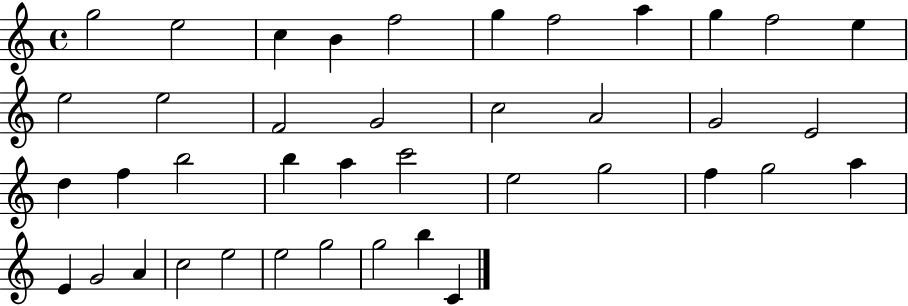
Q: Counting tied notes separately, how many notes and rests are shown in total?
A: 40